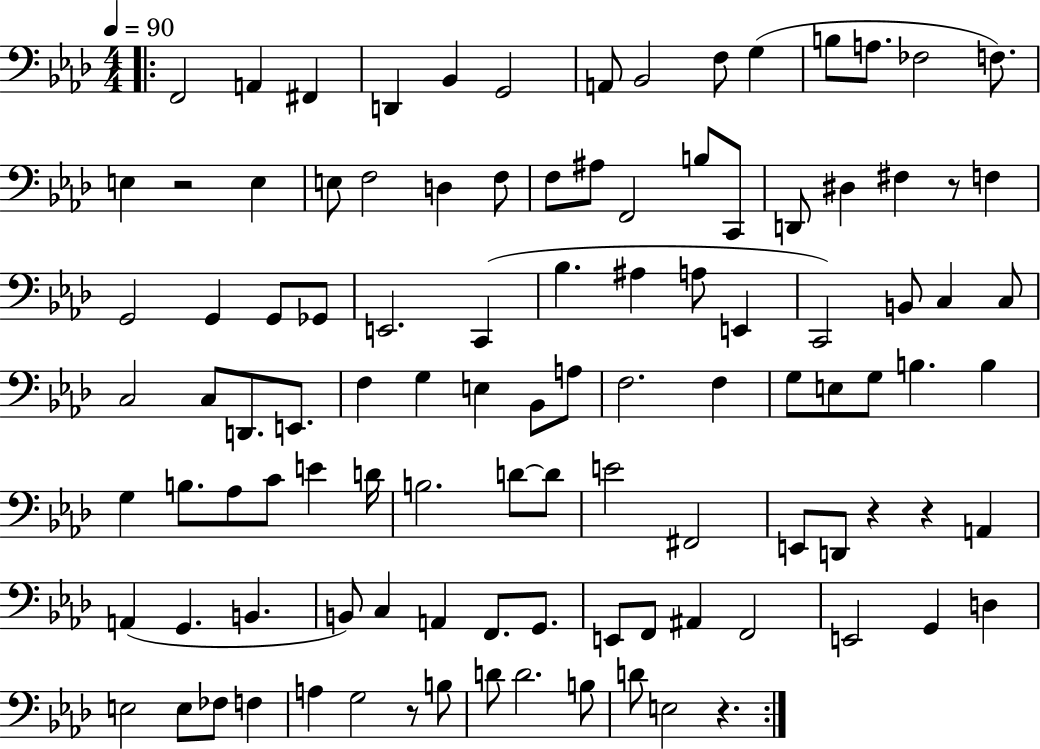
F2/h A2/q F#2/q D2/q Bb2/q G2/h A2/e Bb2/h F3/e G3/q B3/e A3/e. Fb3/h F3/e. E3/q R/h E3/q E3/e F3/h D3/q F3/e F3/e A#3/e F2/h B3/e C2/e D2/e D#3/q F#3/q R/e F3/q G2/h G2/q G2/e Gb2/e E2/h. C2/q Bb3/q. A#3/q A3/e E2/q C2/h B2/e C3/q C3/e C3/h C3/e D2/e. E2/e. F3/q G3/q E3/q Bb2/e A3/e F3/h. F3/q G3/e E3/e G3/e B3/q. B3/q G3/q B3/e. Ab3/e C4/e E4/q D4/s B3/h. D4/e D4/e E4/h F#2/h E2/e D2/e R/q R/q A2/q A2/q G2/q. B2/q. B2/e C3/q A2/q F2/e. G2/e. E2/e F2/e A#2/q F2/h E2/h G2/q D3/q E3/h E3/e Fb3/e F3/q A3/q G3/h R/e B3/e D4/e D4/h. B3/e D4/e E3/h R/q.